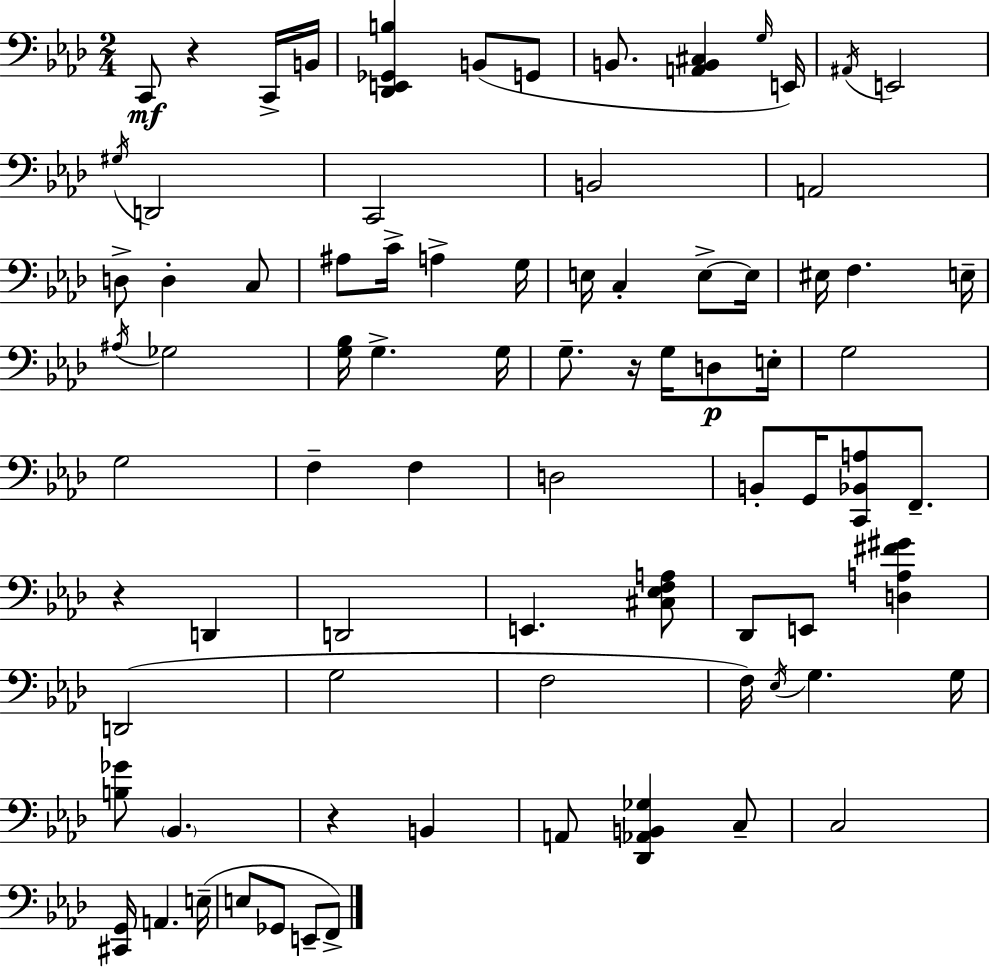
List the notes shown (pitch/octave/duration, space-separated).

C2/e R/q C2/s B2/s [Db2,E2,Gb2,B3]/q B2/e G2/e B2/e. [A2,B2,C#3]/q {G3/s} E2/s {A#2/s} E2/h {G#3/s} D2/h C2/h B2/h A2/h D3/e D3/q C3/e A#3/e C4/s A3/q G3/s E3/s C3/q E3/e E3/s E#3/s F3/q. E3/s {A#3/s} Gb3/h [G3,Bb3]/s G3/q. G3/s G3/e. R/s G3/s D3/e E3/s G3/h G3/h F3/q F3/q D3/h B2/e G2/s [C2,Bb2,A3]/e F2/e. R/q D2/q D2/h E2/q. [C#3,Eb3,F3,A3]/e Db2/e E2/e [D3,A3,F#4,G#4]/q D2/h G3/h F3/h F3/s {Eb3/s} G3/q. G3/s [B3,Gb4]/e Bb2/q. R/q B2/q A2/e [Db2,Ab2,B2,Gb3]/q C3/e C3/h [C#2,G2]/s A2/q. E3/s E3/e Gb2/e E2/e F2/e